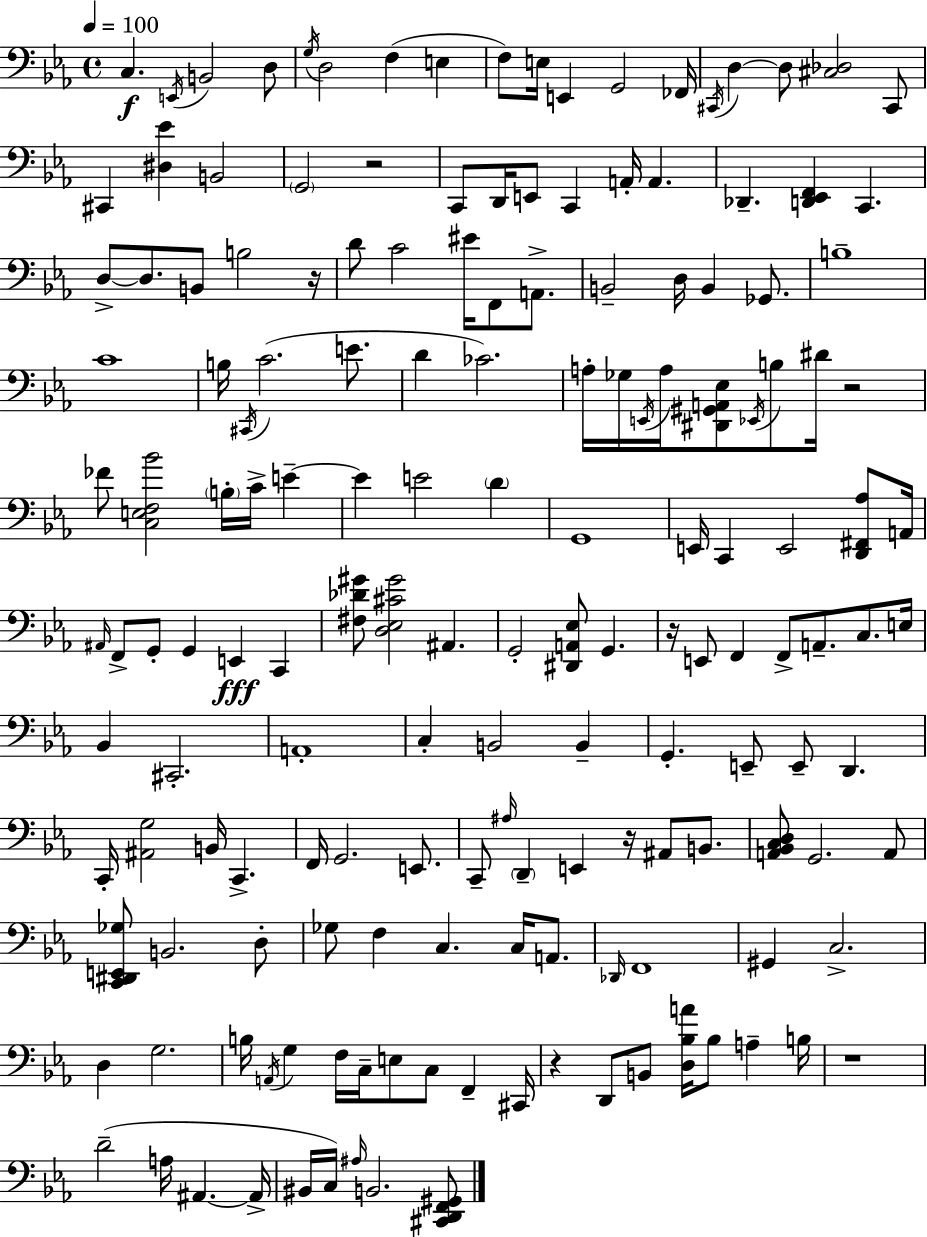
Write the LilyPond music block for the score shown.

{
  \clef bass
  \time 4/4
  \defaultTimeSignature
  \key ees \major
  \tempo 4 = 100
  c4.\f \acciaccatura { e,16 } b,2 d8 | \acciaccatura { g16 } d2 f4( e4 | f8) e16 e,4 g,2 fes,16 | \acciaccatura { cis,16 } d4~ d8 <cis des>2 cis,8 | \break cis,4 <dis ees'>4 b,2 | \parenthesize g,2 r2 | c,8 d,16 e,8 c,4 a,16-. a,4. | des,4.-- <d, ees, f,>4 c,4. | \break d8->~ d8. b,8 b2 r16 | d'8 c'2 eis'16 f,8 a,8.-> | b,2-- d16 b,4 ges,8. | b1-- | \break c'1 | b16 \acciaccatura { cis,16 }( c'2. e'8. | d'4 ces'2.) | a16-. ges16 \acciaccatura { e,16 } a16 <dis, gis, a, ees>8 \acciaccatura { ees,16 } b8 dis'16 r2 | \break fes'8 <c e f bes'>2 \parenthesize b16-. c'16-> e'4--~ | e'4 e'2 \parenthesize d'4 | g,1 | e,16 c,4 e,2 <d, fis, aes>8 a,16 | \break \grace { ais,16 } f,8-> g,8-. g,4 e,4\fff c,4 | <fis des' gis'>8 <d ees cis' gis'>2 ais,4. | g,2-. <dis, a, ees>8 g,4. | r16 e,8 f,4 f,8-> a,8.-- c8. e16 | \break bes,4 cis,2.-. | a,1-. | c4-. b,2 b,4-- | g,4.-. e,8-- e,8-- d,4. | \break c,16-. <ais, g>2 b,16 c,4.-> | f,16 g,2. e,8. | c,8-- \grace { ais16 } \parenthesize d,4-- e,4 r16 ais,8 b,8. | <a, bes, c d>8 g,2. a,8 | \break <c, dis, e, ges>8 b,2. d8-. | ges8 f4 c4. c16 a,8. | \grace { des,16 } f,1 | gis,4 c2.-> | \break d4 g2. | b16 \acciaccatura { a,16 } g4 f16 c16-- e8 c8 f,4-- cis,16 | r4 d,8 b,8 <d bes a'>16 bes8 a4-- b16 | r1 | \break d'2--( a16 ais,4.~ ais,16-> | bis,16 c16) \grace { ais16 } b,2. <cis, d, f, gis,>8 | \bar "|."
}